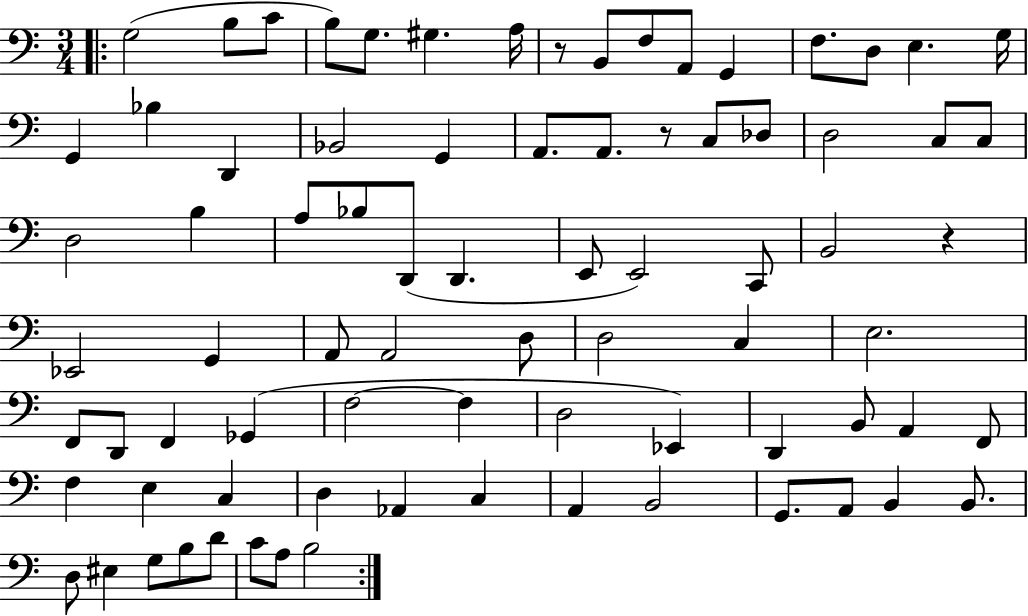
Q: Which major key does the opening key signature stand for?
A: C major